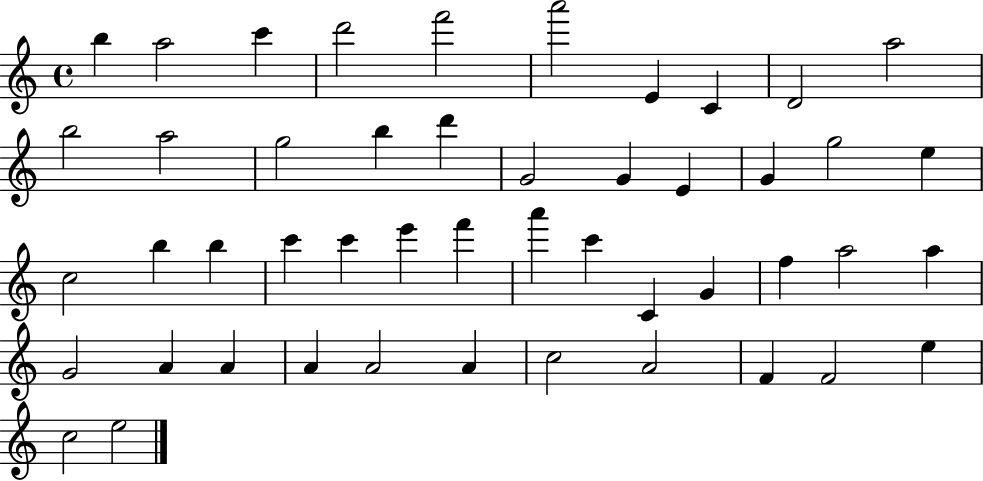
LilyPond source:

{
  \clef treble
  \time 4/4
  \defaultTimeSignature
  \key c \major
  b''4 a''2 c'''4 | d'''2 f'''2 | a'''2 e'4 c'4 | d'2 a''2 | \break b''2 a''2 | g''2 b''4 d'''4 | g'2 g'4 e'4 | g'4 g''2 e''4 | \break c''2 b''4 b''4 | c'''4 c'''4 e'''4 f'''4 | a'''4 c'''4 c'4 g'4 | f''4 a''2 a''4 | \break g'2 a'4 a'4 | a'4 a'2 a'4 | c''2 a'2 | f'4 f'2 e''4 | \break c''2 e''2 | \bar "|."
}